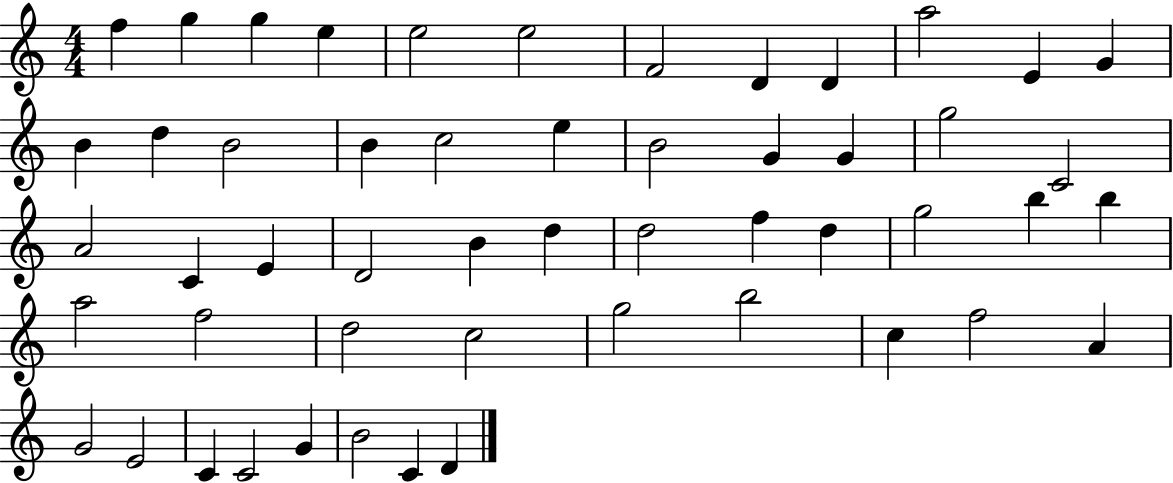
F5/q G5/q G5/q E5/q E5/h E5/h F4/h D4/q D4/q A5/h E4/q G4/q B4/q D5/q B4/h B4/q C5/h E5/q B4/h G4/q G4/q G5/h C4/h A4/h C4/q E4/q D4/h B4/q D5/q D5/h F5/q D5/q G5/h B5/q B5/q A5/h F5/h D5/h C5/h G5/h B5/h C5/q F5/h A4/q G4/h E4/h C4/q C4/h G4/q B4/h C4/q D4/q